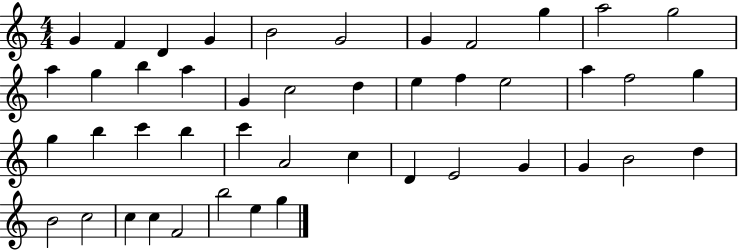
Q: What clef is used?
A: treble